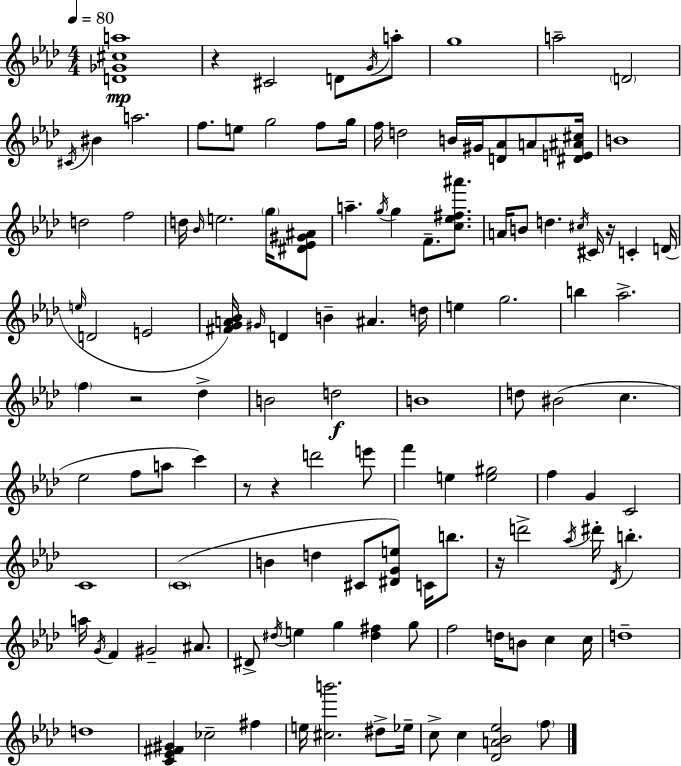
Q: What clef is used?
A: treble